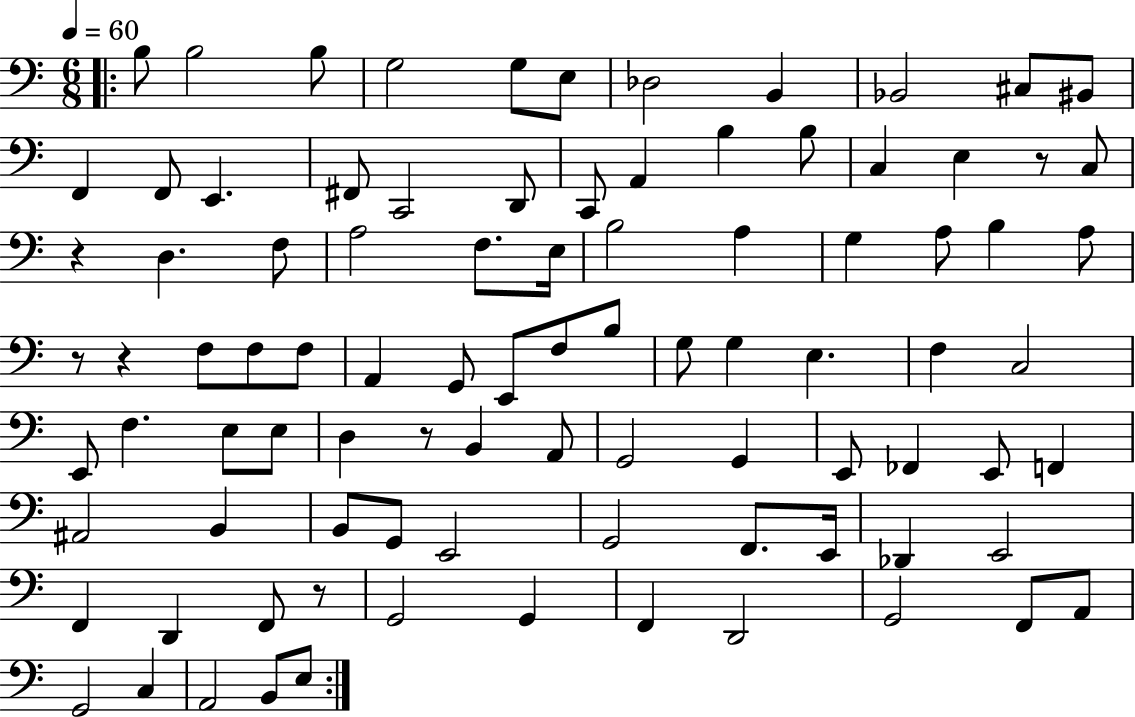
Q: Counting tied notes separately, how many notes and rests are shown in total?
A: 92